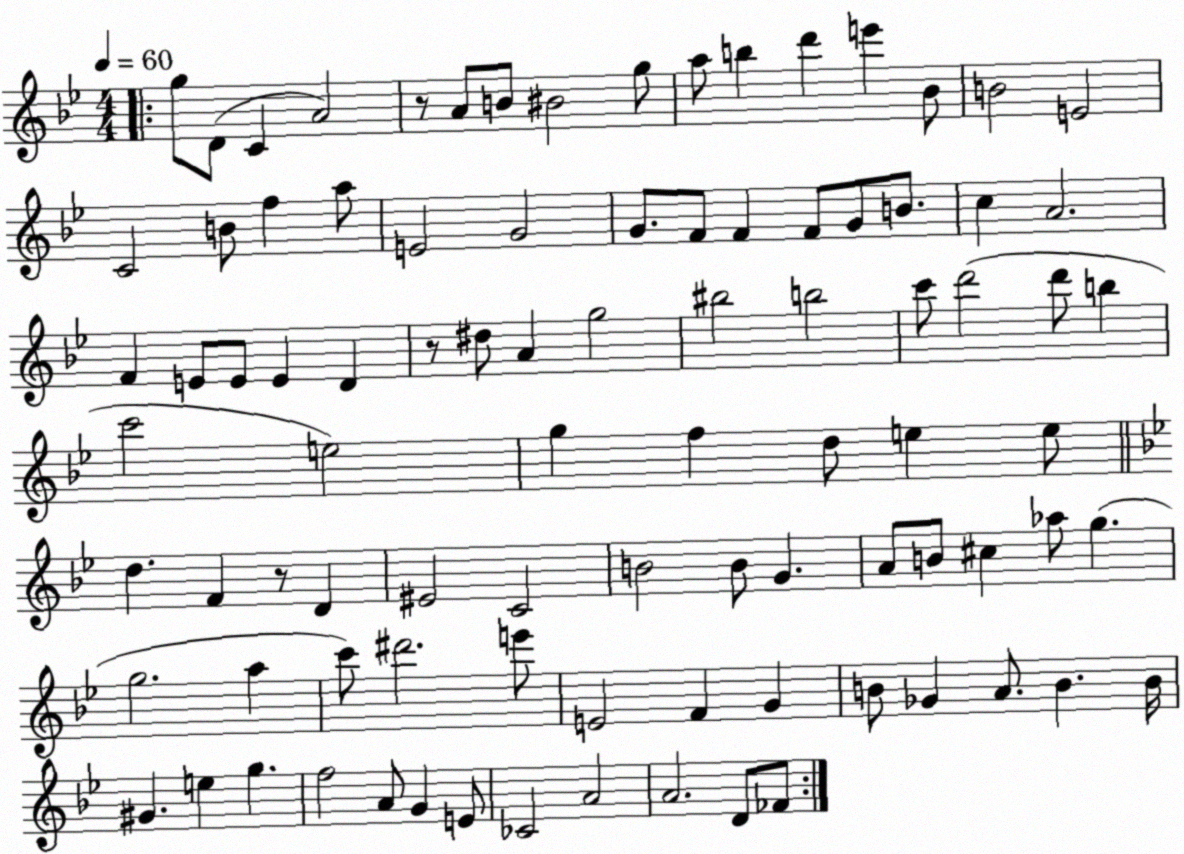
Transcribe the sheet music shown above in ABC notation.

X:1
T:
M:4/4
L:1/8
Q:1/4=60
K:Bb
|: g (D C2 A4) | z A =B ^B4 g | a =b2 d'2 =e'2 _B | =B4 =E4 |
C4 =B f2 a | =E4 G4 | G3/2 F F2 F G =B3/2 | c2 A6 |
F2 =E =E =E2 D2 | z ^d A2 g4 | ^b4 =b4 | c' (d'4 d' =b2 |
c'4 =e4) | g2 f2 d =e2 =e ||
K:Gm
d3 F2 z D2 | ^E4 C4 | =B4 =B G3 | A =B ^c2 _a (g3 |
g6 a2 | c') ^d'6 =e' | =E4 F2 G2 | =B _G2 A3/2 =B3 =B/2 |
^G3 =e2 =g3 | f4 A G2 =E | _C4 A4 | A6 D _F :|